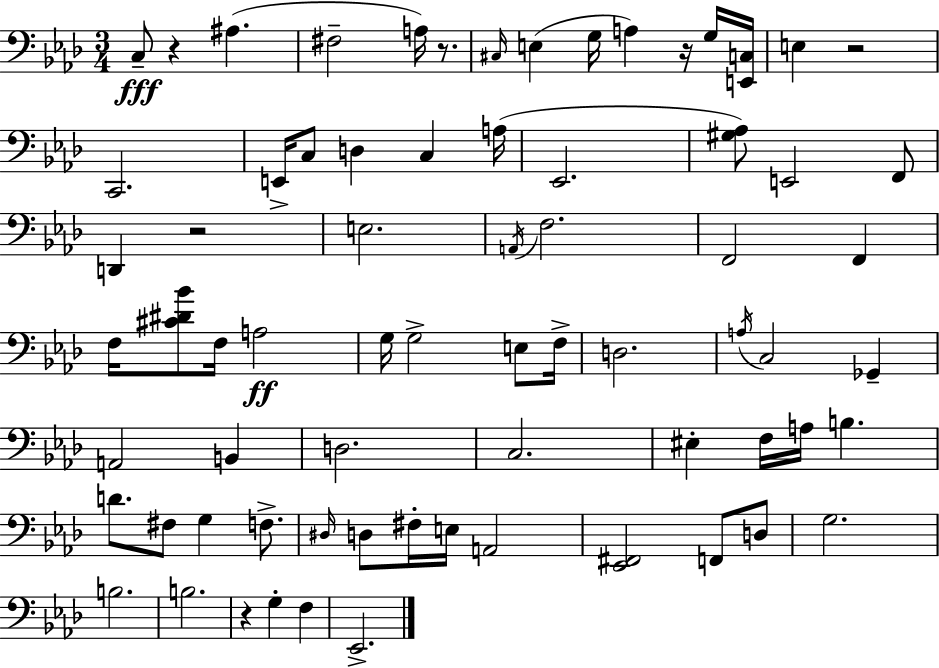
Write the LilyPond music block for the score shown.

{
  \clef bass
  \numericTimeSignature
  \time 3/4
  \key f \minor
  c8--\fff r4 ais4.( | fis2-- a16) r8. | \grace { cis16 }( e4 g16 a4) r16 g16 <e, c>16 | e4 r2 | \break c,2. | e,16-> c8 d4 c4 a16( | ees,2. | <gis aes>8) e,2 f,8 | \break d,4 r2 | e2. | \acciaccatura { a,16 } f2. | f,2 f,4 | \break f16 <cis' dis' bes'>8 f16 a2\ff | g16 g2-> e8 f16-> | d2. | \acciaccatura { a16 } c2 ges,4-- | \break a,2 b,4 | d2. | c2. | eis4-. f16 a16 b4. | \break d'8. fis8 g4 f8.-> | \grace { dis16 } d8 fis16-. e16 a,2 | <ees, fis,>2 f,8 d8 | g2. | \break b2. | b2. | r4 g4-. f4 | ees,2.-> | \break \bar "|."
}